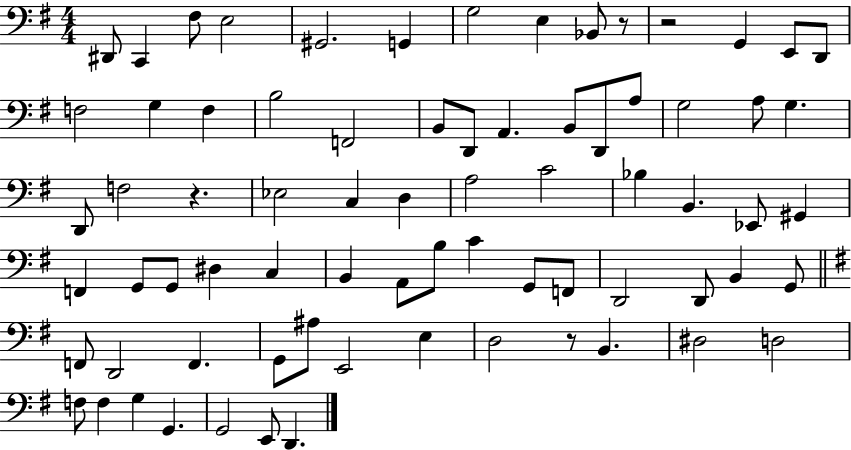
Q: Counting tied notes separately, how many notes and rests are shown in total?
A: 74